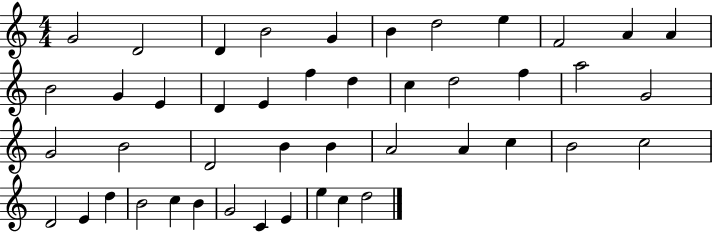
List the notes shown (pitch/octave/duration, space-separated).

G4/h D4/h D4/q B4/h G4/q B4/q D5/h E5/q F4/h A4/q A4/q B4/h G4/q E4/q D4/q E4/q F5/q D5/q C5/q D5/h F5/q A5/h G4/h G4/h B4/h D4/h B4/q B4/q A4/h A4/q C5/q B4/h C5/h D4/h E4/q D5/q B4/h C5/q B4/q G4/h C4/q E4/q E5/q C5/q D5/h